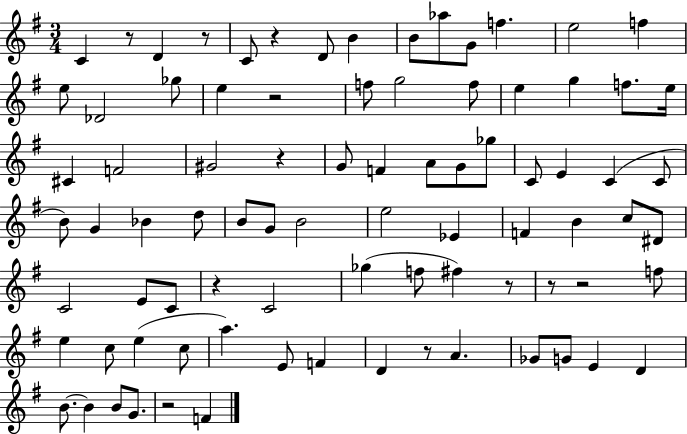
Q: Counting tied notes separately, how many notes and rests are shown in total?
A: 84